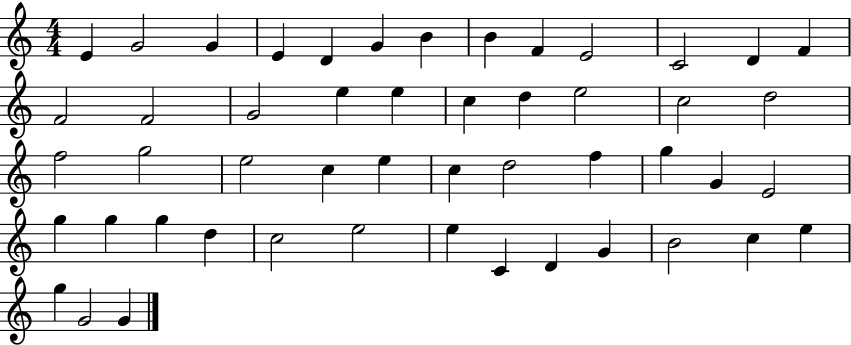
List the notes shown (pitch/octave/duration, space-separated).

E4/q G4/h G4/q E4/q D4/q G4/q B4/q B4/q F4/q E4/h C4/h D4/q F4/q F4/h F4/h G4/h E5/q E5/q C5/q D5/q E5/h C5/h D5/h F5/h G5/h E5/h C5/q E5/q C5/q D5/h F5/q G5/q G4/q E4/h G5/q G5/q G5/q D5/q C5/h E5/h E5/q C4/q D4/q G4/q B4/h C5/q E5/q G5/q G4/h G4/q